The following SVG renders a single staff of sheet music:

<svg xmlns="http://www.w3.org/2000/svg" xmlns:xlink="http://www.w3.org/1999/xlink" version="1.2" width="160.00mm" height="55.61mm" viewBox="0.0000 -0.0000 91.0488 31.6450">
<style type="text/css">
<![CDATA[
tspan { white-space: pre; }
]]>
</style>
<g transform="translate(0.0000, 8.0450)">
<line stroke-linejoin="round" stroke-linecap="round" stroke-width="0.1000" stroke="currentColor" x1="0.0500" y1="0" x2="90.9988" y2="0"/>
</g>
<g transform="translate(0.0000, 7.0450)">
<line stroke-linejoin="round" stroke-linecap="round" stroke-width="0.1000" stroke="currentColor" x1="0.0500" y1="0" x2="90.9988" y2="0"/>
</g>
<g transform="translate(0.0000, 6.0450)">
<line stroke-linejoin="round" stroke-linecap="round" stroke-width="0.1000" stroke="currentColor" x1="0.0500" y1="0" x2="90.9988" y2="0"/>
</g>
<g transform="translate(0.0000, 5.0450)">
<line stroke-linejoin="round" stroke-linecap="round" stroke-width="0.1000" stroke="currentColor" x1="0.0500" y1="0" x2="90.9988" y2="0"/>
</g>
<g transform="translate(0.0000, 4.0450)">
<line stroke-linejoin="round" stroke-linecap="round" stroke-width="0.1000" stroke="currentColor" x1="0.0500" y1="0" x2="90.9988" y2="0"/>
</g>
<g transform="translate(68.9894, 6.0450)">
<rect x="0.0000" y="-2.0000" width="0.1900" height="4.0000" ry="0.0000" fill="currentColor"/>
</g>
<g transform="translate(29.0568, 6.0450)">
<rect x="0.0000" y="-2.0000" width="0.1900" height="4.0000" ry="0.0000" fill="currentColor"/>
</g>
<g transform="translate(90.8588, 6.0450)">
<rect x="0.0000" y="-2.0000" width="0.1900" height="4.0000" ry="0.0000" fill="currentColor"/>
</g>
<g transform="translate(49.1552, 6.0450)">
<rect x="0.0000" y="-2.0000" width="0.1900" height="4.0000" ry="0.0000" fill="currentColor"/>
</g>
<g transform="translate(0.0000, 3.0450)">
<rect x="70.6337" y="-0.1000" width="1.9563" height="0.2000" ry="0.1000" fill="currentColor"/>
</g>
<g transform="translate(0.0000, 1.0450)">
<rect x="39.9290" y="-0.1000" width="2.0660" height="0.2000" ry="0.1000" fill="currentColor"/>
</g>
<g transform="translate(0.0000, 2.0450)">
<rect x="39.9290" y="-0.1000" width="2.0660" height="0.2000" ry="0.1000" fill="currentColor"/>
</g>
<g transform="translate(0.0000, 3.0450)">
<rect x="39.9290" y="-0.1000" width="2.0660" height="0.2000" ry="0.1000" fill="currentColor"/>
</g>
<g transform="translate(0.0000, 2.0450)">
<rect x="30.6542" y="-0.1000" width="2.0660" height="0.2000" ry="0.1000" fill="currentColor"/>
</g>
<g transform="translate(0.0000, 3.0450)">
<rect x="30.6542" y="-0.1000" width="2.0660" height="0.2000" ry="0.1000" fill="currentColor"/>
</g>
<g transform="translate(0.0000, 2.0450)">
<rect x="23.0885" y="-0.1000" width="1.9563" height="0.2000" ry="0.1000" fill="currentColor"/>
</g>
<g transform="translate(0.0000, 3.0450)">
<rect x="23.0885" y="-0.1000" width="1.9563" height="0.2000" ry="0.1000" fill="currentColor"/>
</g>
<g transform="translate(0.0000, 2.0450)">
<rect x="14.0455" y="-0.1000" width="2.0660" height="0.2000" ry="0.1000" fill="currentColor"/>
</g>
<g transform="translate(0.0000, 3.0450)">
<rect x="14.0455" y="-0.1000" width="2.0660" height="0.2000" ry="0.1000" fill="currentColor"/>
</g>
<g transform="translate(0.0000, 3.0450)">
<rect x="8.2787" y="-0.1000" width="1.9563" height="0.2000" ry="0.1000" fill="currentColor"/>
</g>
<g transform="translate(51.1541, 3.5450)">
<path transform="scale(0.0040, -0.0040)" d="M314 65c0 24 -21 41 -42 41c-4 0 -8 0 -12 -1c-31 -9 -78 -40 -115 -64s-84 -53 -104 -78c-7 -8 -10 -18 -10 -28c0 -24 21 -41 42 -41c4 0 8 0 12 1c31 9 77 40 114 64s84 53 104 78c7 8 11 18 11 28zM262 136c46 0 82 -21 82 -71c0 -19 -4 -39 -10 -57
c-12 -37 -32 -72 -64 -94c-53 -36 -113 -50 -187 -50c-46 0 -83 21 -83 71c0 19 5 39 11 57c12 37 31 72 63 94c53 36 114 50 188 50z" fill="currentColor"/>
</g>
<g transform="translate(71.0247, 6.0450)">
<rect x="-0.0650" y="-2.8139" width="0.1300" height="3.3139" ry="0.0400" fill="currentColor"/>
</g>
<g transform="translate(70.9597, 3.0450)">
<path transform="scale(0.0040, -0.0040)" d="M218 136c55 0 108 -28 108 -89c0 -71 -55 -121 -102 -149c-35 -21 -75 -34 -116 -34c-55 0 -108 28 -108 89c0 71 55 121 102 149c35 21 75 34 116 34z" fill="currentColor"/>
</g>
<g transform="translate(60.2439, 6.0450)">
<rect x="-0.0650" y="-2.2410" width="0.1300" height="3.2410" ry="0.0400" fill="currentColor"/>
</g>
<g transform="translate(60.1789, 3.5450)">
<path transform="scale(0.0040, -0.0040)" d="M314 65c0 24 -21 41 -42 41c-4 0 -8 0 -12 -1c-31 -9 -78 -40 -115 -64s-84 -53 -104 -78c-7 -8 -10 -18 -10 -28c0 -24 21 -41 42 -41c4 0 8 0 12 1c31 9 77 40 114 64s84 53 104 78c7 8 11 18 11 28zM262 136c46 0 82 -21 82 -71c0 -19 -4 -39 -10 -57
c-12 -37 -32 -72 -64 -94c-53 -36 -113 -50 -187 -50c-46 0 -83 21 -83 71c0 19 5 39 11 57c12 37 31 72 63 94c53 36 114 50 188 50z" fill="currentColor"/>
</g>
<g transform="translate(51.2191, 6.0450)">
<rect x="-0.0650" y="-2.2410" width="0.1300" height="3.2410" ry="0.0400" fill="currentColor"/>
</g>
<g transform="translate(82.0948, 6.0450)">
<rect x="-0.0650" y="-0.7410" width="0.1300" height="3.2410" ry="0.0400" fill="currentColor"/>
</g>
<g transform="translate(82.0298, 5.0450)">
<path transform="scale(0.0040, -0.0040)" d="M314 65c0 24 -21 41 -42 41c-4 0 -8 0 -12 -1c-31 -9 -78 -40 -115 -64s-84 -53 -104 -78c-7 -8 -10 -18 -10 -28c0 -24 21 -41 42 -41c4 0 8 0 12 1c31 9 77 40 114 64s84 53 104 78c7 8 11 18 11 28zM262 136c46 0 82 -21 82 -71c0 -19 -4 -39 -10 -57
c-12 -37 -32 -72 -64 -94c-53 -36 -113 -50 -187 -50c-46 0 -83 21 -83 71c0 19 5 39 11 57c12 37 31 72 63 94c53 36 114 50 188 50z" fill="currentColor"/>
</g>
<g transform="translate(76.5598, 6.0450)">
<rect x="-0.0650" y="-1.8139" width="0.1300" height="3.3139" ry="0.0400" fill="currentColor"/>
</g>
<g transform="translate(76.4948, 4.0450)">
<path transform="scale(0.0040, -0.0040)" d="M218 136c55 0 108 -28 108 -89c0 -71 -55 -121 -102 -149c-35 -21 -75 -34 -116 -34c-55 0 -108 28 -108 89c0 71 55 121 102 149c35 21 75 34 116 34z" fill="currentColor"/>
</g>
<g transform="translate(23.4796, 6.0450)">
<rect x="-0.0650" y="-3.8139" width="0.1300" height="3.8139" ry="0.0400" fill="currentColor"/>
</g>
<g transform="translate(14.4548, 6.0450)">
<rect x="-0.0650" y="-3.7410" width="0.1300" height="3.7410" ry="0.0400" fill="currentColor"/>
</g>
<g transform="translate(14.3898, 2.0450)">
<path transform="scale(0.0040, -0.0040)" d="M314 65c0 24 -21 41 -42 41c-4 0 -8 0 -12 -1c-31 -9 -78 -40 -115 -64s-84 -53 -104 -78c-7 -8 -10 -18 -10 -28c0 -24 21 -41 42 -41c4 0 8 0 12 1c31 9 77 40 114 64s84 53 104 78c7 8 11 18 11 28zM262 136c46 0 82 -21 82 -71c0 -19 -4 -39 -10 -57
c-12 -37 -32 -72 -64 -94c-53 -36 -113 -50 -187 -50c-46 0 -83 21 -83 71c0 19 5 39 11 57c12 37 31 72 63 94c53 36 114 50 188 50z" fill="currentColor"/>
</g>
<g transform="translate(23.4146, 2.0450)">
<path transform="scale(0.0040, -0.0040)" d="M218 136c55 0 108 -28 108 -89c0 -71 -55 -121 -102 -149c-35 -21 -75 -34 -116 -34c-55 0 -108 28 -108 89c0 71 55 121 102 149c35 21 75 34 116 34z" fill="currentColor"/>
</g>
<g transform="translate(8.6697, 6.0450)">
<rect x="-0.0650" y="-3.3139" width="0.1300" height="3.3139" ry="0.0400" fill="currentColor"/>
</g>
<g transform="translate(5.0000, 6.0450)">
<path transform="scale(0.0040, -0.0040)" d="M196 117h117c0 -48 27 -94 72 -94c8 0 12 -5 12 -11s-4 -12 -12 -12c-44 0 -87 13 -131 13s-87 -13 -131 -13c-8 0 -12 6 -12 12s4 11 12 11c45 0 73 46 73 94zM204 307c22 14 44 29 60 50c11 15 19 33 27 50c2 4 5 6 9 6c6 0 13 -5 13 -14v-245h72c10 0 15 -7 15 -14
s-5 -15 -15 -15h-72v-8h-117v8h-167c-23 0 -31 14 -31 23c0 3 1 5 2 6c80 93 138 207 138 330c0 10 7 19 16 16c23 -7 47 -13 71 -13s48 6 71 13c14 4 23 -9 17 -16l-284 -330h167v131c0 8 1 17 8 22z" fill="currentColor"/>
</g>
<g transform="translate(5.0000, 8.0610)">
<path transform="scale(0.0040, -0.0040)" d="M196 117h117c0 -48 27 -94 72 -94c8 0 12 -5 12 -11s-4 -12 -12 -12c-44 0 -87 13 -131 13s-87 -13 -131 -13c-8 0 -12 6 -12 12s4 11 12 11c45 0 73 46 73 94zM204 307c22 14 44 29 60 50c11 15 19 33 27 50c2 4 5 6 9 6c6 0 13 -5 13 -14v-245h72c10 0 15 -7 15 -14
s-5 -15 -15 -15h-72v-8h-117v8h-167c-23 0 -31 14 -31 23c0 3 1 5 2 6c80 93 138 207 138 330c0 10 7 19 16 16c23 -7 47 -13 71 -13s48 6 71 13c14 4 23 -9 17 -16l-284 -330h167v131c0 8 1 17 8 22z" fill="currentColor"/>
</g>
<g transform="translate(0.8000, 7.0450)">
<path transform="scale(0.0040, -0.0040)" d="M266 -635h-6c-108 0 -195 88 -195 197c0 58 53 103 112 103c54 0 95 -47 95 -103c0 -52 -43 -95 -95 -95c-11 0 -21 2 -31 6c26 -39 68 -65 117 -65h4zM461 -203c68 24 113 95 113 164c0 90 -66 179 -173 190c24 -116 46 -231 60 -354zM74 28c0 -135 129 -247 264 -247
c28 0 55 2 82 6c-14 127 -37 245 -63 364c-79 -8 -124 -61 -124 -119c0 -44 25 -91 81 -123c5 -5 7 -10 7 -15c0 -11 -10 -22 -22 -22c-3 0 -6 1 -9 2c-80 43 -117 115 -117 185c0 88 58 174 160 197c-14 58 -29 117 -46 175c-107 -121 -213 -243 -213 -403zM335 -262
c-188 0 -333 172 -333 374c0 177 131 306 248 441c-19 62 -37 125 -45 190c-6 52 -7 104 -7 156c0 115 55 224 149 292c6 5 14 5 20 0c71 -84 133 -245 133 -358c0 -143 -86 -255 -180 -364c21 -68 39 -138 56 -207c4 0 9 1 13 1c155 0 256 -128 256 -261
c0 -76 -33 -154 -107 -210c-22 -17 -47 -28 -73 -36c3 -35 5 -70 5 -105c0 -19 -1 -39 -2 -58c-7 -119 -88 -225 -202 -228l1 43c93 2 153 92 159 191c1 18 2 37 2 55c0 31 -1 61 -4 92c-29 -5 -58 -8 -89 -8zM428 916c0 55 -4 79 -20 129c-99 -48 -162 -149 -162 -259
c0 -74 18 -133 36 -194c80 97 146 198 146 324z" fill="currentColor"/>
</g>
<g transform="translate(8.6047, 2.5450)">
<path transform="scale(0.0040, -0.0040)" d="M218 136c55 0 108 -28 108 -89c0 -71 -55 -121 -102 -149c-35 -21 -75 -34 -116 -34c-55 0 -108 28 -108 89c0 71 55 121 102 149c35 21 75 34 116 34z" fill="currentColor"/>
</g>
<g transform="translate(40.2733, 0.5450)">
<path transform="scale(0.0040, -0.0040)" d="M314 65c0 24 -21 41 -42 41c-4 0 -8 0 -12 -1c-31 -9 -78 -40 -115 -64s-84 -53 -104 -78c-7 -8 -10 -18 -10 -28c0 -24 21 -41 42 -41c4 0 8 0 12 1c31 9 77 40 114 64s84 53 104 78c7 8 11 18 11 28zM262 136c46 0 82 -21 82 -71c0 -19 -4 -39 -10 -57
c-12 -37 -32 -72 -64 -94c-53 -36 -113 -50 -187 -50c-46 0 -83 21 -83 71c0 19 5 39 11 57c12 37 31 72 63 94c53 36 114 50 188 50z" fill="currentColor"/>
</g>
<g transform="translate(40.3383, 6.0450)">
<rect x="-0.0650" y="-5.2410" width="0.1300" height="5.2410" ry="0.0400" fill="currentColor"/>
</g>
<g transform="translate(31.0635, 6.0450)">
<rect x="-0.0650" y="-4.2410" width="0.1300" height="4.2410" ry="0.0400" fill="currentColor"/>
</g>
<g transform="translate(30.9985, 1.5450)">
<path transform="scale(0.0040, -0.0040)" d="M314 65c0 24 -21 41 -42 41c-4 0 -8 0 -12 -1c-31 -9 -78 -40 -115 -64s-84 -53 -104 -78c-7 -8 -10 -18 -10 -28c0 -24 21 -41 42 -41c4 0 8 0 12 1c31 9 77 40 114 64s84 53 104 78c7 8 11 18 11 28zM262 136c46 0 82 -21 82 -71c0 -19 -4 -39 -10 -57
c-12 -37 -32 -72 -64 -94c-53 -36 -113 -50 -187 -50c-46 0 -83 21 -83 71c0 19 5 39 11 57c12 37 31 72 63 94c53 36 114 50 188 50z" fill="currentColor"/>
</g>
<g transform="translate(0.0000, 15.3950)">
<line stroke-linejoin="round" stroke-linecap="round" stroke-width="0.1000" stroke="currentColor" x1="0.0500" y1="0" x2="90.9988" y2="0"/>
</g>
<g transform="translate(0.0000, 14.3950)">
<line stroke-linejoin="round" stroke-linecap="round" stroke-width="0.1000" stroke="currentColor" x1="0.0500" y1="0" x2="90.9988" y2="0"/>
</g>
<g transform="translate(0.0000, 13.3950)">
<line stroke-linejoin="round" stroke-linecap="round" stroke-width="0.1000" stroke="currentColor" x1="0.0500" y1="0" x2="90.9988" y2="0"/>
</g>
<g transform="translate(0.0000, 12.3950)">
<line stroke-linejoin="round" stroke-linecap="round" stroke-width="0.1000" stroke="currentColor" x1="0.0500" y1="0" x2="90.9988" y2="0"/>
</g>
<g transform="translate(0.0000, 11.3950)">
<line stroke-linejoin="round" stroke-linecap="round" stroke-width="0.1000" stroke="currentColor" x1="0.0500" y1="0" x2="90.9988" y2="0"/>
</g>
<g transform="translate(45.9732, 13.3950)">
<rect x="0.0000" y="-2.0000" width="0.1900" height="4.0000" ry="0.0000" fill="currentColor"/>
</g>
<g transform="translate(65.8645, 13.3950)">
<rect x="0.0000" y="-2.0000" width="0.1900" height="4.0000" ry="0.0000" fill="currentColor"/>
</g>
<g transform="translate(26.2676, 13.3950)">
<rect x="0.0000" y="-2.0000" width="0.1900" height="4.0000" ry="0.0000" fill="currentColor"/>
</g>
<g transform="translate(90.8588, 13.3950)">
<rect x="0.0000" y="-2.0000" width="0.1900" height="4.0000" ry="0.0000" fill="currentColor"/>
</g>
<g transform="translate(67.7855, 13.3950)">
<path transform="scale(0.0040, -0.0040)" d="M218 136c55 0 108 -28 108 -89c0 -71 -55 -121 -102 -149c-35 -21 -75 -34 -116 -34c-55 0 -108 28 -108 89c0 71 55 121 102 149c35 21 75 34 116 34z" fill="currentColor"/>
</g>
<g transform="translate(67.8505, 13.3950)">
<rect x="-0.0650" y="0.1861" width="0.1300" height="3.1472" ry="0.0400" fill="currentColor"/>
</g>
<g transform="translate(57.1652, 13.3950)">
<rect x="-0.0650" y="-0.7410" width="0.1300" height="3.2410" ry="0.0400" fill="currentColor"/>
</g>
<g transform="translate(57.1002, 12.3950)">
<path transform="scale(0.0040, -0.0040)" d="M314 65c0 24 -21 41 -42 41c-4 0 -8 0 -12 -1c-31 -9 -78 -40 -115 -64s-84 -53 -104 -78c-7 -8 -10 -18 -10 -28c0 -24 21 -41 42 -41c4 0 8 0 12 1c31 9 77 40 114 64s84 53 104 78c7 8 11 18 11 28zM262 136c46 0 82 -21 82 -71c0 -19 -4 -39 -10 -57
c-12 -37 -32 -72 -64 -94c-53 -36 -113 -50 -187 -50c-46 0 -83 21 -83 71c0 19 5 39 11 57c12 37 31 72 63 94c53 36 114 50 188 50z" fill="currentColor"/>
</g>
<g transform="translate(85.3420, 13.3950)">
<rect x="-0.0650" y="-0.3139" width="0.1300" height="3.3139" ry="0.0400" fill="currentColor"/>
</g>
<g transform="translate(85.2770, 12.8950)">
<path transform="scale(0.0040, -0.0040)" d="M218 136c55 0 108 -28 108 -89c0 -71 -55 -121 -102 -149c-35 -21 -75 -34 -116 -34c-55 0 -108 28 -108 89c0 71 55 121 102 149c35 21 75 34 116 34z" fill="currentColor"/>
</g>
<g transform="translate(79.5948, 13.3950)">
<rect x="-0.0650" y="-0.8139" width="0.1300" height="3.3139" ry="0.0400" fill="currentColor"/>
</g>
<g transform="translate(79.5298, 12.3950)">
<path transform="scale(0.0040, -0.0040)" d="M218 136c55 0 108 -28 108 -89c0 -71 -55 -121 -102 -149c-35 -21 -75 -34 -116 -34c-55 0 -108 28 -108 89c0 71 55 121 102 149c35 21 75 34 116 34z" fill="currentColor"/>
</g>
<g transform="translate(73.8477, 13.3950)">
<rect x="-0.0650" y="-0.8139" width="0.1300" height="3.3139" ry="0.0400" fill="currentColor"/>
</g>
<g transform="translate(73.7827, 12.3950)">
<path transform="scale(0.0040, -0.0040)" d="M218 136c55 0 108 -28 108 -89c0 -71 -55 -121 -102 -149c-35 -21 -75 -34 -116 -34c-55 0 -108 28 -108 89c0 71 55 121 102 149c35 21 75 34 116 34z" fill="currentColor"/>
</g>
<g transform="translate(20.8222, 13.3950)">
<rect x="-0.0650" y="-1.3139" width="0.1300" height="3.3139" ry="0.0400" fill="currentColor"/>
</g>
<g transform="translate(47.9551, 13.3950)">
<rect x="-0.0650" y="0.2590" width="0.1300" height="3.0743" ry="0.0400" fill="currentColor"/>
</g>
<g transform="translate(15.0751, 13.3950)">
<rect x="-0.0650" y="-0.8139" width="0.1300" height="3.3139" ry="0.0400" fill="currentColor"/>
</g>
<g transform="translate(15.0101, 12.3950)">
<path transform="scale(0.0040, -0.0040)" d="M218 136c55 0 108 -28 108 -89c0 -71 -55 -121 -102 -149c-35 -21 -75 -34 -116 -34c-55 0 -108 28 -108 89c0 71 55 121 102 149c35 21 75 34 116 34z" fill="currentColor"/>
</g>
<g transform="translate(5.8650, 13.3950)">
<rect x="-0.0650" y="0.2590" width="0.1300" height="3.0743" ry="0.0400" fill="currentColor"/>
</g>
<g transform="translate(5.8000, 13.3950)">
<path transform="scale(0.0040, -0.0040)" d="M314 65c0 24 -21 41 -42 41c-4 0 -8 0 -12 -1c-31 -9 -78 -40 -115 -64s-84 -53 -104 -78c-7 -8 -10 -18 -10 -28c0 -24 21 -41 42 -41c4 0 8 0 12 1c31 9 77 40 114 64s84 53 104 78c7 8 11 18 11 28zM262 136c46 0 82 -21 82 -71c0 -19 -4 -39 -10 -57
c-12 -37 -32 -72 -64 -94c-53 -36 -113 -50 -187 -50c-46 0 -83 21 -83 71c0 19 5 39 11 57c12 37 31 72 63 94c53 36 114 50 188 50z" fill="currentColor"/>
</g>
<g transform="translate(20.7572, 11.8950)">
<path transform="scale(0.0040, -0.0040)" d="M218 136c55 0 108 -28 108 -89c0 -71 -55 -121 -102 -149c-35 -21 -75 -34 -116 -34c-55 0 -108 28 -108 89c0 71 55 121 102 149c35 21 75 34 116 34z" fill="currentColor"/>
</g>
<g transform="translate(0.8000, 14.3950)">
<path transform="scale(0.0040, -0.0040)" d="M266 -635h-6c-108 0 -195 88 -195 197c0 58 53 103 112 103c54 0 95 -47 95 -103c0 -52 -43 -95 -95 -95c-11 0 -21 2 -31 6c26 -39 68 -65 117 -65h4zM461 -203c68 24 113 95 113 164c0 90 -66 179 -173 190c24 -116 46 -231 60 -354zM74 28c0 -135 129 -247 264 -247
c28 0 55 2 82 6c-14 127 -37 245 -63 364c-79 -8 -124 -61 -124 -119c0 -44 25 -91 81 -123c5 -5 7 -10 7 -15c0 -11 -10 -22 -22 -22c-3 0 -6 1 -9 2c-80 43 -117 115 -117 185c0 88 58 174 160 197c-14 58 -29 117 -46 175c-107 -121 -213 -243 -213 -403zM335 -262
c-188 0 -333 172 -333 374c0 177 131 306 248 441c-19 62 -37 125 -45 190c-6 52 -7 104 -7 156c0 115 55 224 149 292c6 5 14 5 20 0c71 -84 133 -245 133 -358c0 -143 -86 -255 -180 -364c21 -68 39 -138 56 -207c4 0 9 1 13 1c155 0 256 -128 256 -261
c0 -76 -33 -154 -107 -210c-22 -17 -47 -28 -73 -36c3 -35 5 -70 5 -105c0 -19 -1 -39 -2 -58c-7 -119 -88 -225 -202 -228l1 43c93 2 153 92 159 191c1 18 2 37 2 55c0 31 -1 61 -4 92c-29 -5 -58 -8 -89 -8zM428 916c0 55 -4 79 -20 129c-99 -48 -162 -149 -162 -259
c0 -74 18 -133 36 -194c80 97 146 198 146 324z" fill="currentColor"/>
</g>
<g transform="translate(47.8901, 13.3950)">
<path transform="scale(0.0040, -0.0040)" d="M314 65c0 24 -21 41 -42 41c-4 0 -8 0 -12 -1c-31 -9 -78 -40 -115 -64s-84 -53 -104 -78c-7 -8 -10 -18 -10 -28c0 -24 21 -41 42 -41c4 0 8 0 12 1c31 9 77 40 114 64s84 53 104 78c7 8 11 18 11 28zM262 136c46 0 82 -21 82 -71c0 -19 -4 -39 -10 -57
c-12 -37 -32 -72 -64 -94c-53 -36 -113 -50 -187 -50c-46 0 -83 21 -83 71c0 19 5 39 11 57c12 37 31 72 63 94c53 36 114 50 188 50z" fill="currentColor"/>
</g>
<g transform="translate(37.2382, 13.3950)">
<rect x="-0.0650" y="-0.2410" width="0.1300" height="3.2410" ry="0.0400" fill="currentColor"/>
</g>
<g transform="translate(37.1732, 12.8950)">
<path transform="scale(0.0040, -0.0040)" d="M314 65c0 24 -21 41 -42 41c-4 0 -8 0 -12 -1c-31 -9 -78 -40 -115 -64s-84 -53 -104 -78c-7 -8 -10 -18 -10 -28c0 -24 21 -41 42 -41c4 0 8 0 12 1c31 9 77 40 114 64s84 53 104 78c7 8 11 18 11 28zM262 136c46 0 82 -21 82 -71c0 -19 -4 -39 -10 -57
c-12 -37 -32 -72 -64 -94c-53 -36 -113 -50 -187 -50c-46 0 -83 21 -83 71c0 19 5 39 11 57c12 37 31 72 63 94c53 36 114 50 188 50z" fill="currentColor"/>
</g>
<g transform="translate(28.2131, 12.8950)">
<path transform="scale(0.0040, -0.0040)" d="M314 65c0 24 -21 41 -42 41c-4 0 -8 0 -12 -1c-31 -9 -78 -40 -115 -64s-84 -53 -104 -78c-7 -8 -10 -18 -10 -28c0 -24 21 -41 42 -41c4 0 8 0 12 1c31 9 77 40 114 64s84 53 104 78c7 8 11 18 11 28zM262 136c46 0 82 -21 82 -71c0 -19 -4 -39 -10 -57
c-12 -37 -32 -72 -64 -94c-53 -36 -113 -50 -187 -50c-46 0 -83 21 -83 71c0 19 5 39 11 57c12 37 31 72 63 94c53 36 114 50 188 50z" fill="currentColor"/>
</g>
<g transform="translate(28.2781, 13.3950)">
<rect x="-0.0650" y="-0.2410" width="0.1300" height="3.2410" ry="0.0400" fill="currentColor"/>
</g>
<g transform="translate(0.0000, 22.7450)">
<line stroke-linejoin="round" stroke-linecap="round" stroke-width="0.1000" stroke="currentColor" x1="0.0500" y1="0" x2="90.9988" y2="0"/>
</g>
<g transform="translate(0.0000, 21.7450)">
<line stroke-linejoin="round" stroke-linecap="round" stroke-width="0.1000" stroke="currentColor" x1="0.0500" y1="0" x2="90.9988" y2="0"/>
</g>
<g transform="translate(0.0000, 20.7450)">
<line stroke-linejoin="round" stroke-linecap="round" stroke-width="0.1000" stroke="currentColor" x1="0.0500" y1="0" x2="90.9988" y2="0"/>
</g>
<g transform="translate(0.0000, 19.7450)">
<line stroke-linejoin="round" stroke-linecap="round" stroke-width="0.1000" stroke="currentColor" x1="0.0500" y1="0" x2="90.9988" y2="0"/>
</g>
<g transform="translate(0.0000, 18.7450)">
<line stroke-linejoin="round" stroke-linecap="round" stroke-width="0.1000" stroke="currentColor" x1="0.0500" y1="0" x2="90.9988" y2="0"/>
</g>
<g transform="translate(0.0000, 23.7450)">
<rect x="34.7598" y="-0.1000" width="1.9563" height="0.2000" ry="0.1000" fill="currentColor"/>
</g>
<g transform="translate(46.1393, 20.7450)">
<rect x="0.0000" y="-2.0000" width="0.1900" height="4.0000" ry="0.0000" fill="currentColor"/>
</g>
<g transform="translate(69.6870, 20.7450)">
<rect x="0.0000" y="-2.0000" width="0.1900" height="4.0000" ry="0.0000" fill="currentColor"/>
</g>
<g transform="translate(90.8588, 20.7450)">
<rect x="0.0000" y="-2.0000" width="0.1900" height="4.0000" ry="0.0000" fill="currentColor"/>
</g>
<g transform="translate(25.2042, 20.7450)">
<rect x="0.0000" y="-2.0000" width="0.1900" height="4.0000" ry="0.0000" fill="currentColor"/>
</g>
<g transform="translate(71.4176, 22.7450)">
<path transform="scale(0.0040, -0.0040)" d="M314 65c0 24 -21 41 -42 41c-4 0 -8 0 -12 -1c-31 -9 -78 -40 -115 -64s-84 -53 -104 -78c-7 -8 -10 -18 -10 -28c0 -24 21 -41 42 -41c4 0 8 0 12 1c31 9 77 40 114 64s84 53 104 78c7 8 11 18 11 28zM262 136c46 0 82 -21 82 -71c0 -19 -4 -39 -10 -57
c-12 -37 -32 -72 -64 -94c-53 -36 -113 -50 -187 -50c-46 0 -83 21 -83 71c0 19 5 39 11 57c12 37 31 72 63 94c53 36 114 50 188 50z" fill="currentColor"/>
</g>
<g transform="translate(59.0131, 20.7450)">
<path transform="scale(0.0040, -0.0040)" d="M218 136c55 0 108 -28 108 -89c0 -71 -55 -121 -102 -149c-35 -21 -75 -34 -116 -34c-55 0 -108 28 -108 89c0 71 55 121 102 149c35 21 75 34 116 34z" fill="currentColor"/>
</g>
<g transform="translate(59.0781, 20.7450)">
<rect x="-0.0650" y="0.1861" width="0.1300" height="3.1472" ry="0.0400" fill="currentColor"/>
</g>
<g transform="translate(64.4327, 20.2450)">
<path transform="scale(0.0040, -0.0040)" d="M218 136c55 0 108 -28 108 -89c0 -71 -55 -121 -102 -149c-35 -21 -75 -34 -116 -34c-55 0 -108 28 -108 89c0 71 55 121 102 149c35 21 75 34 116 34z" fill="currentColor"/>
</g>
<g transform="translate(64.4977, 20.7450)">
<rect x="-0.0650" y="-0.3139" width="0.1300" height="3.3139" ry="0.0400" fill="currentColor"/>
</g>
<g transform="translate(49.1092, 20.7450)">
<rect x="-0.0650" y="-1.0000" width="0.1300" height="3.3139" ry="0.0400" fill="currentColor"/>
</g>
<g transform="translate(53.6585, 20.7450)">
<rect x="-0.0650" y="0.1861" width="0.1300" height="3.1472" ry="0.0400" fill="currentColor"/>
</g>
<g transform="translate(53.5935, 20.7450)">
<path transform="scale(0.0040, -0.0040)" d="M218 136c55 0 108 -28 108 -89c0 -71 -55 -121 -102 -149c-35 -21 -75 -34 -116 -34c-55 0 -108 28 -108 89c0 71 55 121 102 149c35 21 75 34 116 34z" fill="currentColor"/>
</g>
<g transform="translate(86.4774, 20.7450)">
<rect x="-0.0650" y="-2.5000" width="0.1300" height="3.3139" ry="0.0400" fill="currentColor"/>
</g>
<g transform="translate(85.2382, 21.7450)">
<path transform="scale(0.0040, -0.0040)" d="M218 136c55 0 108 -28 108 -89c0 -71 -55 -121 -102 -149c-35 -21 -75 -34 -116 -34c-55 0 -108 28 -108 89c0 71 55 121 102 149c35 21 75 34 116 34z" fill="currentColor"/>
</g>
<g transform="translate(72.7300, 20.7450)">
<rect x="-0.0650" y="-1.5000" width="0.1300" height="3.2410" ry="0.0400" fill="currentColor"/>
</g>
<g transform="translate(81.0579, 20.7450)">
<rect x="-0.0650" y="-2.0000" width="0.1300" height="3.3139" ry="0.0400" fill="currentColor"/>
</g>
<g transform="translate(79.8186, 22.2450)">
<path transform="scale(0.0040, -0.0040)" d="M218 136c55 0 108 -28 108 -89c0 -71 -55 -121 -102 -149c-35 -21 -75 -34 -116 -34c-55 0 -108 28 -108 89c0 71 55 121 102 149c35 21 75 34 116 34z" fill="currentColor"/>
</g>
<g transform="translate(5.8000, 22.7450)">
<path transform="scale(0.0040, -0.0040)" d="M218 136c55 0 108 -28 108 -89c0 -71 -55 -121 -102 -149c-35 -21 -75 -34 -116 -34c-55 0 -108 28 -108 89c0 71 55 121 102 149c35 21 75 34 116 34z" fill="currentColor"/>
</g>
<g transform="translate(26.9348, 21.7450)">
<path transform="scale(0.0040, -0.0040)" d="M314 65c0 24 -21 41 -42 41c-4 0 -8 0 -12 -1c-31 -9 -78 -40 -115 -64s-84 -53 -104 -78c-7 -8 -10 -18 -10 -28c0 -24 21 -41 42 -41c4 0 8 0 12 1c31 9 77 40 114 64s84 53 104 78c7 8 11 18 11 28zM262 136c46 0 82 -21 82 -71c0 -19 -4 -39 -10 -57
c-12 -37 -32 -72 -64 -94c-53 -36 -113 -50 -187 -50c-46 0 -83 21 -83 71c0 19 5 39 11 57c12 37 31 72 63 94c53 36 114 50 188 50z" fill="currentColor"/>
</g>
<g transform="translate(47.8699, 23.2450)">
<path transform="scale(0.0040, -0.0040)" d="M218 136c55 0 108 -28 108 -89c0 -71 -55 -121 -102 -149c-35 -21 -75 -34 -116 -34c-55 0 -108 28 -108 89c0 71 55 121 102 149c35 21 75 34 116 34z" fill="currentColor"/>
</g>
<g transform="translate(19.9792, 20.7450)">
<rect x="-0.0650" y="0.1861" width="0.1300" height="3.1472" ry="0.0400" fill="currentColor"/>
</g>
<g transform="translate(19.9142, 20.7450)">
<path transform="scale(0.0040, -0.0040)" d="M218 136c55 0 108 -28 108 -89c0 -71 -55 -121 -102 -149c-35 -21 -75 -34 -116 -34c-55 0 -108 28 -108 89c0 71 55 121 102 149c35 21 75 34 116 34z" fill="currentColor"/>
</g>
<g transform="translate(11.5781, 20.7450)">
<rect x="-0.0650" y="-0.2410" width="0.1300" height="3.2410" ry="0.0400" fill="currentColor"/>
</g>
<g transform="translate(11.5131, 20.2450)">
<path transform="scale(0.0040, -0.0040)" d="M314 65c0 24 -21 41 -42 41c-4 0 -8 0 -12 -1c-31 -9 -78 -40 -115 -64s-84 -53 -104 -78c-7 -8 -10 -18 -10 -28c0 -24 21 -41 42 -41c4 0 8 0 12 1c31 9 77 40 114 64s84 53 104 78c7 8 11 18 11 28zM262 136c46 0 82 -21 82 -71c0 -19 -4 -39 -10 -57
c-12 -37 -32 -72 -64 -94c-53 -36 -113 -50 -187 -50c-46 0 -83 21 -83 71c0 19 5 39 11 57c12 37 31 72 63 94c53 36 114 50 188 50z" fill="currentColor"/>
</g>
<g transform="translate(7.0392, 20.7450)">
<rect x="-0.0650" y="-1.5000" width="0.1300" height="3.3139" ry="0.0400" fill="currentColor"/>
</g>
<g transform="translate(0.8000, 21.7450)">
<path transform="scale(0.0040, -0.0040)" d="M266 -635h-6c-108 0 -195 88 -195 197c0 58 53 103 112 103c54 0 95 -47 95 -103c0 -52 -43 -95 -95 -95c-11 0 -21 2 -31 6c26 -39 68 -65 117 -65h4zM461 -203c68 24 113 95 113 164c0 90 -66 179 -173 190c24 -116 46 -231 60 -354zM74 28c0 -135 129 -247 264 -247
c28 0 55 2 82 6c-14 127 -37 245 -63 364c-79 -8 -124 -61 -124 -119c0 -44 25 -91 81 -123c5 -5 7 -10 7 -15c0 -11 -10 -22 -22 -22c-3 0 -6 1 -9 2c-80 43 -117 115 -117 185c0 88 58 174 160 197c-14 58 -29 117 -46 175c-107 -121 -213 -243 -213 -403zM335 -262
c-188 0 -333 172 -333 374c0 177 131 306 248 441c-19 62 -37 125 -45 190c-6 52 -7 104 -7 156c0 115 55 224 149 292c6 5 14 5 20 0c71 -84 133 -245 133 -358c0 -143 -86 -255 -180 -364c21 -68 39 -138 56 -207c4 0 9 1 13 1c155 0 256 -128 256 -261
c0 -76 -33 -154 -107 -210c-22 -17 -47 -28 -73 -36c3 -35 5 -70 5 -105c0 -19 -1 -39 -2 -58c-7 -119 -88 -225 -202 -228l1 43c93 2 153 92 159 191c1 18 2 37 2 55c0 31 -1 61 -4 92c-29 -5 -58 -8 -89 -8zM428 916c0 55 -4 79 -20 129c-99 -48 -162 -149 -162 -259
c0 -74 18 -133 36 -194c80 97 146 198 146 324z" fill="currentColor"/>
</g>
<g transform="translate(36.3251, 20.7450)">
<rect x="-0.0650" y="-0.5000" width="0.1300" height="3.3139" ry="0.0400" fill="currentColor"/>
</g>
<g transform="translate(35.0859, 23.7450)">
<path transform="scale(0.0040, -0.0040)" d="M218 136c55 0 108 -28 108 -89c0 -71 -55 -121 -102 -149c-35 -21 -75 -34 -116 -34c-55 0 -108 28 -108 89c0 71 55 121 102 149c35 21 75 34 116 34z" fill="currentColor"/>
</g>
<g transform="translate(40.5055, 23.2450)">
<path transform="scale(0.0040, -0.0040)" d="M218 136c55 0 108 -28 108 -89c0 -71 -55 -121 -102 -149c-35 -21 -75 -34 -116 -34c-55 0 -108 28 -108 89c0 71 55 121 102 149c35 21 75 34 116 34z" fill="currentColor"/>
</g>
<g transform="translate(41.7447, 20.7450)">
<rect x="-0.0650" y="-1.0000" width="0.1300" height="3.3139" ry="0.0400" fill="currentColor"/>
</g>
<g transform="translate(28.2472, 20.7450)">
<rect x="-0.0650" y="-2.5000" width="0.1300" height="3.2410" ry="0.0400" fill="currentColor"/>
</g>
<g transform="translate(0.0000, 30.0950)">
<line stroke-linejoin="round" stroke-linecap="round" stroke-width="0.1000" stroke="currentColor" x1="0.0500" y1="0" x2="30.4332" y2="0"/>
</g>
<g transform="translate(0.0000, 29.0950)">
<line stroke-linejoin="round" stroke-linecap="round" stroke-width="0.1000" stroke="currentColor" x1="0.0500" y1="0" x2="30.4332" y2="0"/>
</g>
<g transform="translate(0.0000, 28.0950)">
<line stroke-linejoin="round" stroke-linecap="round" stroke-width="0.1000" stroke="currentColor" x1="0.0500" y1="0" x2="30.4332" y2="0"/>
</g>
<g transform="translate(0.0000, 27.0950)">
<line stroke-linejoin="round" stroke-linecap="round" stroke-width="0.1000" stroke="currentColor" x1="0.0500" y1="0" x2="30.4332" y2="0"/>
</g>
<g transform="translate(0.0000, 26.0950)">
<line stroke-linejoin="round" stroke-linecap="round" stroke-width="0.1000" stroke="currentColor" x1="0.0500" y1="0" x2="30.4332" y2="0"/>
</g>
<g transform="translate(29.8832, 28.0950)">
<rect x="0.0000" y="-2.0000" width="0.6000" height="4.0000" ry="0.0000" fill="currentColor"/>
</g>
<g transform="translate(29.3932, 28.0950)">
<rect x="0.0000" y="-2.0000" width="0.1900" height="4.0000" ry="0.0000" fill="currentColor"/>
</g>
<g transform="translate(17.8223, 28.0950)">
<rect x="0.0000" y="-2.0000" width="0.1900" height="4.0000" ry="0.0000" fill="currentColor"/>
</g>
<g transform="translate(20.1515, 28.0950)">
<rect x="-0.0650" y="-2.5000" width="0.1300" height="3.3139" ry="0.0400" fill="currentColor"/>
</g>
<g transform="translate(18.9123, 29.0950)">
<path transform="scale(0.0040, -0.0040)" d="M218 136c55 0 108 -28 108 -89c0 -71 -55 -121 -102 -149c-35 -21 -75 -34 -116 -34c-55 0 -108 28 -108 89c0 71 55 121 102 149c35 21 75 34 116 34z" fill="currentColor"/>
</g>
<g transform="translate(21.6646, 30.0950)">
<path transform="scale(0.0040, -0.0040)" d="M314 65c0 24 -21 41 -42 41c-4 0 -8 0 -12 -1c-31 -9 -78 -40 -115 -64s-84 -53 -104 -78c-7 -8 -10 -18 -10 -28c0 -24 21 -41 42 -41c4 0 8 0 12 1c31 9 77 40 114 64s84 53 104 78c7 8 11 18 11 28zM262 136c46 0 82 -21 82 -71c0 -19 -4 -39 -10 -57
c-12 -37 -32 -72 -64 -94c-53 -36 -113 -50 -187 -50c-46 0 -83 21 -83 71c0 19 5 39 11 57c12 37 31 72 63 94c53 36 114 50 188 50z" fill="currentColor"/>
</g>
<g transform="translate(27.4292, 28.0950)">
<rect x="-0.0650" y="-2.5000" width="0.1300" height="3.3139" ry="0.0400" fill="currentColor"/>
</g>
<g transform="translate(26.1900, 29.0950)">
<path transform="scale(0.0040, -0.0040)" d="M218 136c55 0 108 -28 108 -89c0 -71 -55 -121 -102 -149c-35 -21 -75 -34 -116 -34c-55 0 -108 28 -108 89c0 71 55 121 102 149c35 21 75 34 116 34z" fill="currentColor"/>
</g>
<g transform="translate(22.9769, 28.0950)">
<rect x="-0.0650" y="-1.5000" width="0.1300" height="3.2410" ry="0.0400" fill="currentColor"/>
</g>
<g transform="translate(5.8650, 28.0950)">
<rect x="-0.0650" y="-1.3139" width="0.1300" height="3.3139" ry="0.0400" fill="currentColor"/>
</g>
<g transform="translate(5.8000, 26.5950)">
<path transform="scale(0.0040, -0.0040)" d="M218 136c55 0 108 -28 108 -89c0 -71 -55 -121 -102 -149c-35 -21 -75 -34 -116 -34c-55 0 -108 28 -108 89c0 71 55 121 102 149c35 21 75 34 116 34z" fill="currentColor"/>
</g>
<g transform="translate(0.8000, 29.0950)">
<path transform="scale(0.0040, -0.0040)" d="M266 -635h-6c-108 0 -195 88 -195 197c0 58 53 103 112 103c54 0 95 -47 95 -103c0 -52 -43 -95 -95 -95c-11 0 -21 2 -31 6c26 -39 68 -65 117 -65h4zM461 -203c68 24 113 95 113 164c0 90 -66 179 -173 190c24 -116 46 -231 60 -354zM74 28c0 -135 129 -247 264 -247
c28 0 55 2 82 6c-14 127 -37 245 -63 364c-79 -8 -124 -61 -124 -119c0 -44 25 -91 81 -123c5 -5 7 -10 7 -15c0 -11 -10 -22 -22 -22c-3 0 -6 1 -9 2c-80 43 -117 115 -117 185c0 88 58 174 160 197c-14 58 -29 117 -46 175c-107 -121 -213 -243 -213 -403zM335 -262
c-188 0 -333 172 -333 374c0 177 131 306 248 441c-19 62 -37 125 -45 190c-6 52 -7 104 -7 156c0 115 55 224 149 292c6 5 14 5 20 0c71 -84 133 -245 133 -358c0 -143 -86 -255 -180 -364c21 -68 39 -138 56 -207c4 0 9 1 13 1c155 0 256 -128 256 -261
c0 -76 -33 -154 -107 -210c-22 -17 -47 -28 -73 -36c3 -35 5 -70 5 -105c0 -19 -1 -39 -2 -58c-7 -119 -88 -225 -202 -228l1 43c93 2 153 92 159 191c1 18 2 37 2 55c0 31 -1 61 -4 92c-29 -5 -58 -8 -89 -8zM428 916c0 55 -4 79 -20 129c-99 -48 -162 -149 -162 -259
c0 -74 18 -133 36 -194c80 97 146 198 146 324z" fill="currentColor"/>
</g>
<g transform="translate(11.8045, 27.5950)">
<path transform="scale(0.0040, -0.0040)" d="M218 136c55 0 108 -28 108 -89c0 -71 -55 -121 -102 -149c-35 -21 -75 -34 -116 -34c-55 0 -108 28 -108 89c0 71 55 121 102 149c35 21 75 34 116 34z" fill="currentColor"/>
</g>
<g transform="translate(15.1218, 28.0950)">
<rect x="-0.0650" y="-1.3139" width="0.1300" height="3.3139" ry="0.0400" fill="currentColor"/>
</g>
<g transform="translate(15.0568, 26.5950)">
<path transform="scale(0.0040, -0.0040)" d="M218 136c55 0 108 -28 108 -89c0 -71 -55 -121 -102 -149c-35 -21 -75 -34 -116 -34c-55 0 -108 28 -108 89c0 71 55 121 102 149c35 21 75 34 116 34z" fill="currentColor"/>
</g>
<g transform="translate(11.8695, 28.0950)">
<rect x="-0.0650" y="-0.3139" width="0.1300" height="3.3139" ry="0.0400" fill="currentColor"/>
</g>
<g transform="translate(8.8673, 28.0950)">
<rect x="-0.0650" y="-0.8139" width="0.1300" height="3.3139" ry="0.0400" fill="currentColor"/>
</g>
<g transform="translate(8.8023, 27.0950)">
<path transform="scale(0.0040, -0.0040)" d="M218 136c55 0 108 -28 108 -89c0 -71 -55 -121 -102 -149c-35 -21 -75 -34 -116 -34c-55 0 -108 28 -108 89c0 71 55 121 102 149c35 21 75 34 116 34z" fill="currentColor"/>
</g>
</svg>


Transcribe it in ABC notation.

X:1
T:
M:4/4
L:1/8
K:C
b2 c'4 c'2 | d'4 f'4 | g4 g4 | a2 f2 d4 |
B4 d2 e2 | c4 c4 | B4 d4 | B2 d2 d2 c2 |
E2 c4 B2 | G4 C2 D2 | D2 B2 B2 c2 | E4 F2 G2 |
e2 d2 c2 e2 | G2 E4 G2 |]